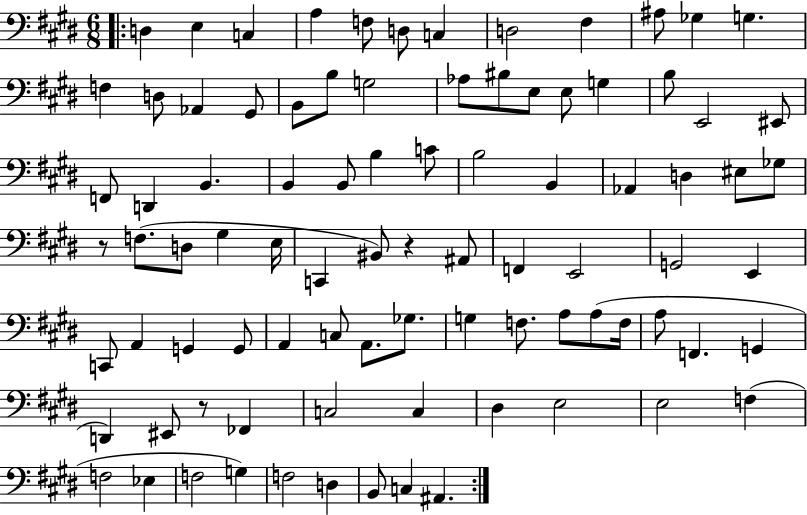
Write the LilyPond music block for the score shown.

{
  \clef bass
  \numericTimeSignature
  \time 6/8
  \key e \major
  \repeat volta 2 { \bar ".|:" d4 e4 c4 | a4 f8 d8 c4 | d2 fis4 | ais8 ges4 g4. | \break f4 d8 aes,4 gis,8 | b,8 b8 g2 | aes8 bis8 e8 e8 g4 | b8 e,2 eis,8 | \break f,8 d,4 b,4. | b,4 b,8 b4 c'8 | b2 b,4 | aes,4 d4 eis8 ges8 | \break r8 f8.( d8 gis4 e16 | c,4 bis,8) r4 ais,8 | f,4 e,2 | g,2 e,4 | \break c,8 a,4 g,4 g,8 | a,4 c8 a,8. ges8. | g4 f8. a8 a8( f16 | a8 f,4. g,4 | \break d,4) eis,8 r8 fes,4 | c2 c4 | dis4 e2 | e2 f4( | \break f2 ees4 | f2 g4) | f2 d4 | b,8 c4 ais,4. | \break }
}